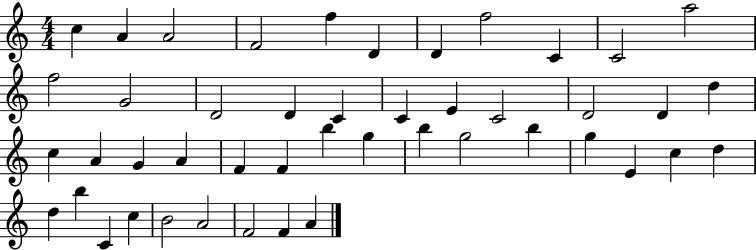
C5/q A4/q A4/h F4/h F5/q D4/q D4/q F5/h C4/q C4/h A5/h F5/h G4/h D4/h D4/q C4/q C4/q E4/q C4/h D4/h D4/q D5/q C5/q A4/q G4/q A4/q F4/q F4/q B5/q G5/q B5/q G5/h B5/q G5/q E4/q C5/q D5/q D5/q B5/q C4/q C5/q B4/h A4/h F4/h F4/q A4/q